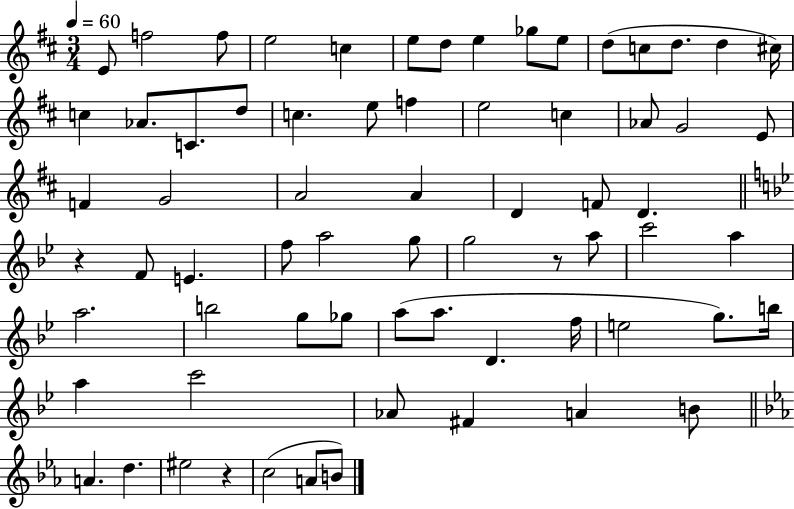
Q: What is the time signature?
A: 3/4